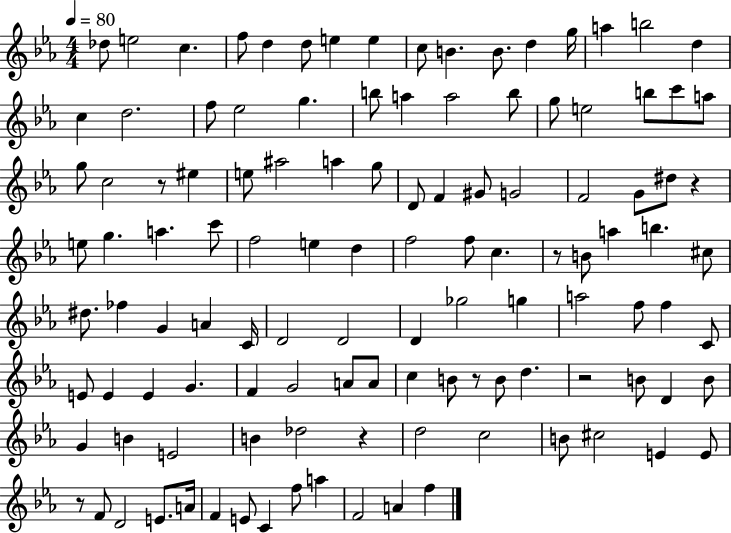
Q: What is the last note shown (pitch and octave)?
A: F5